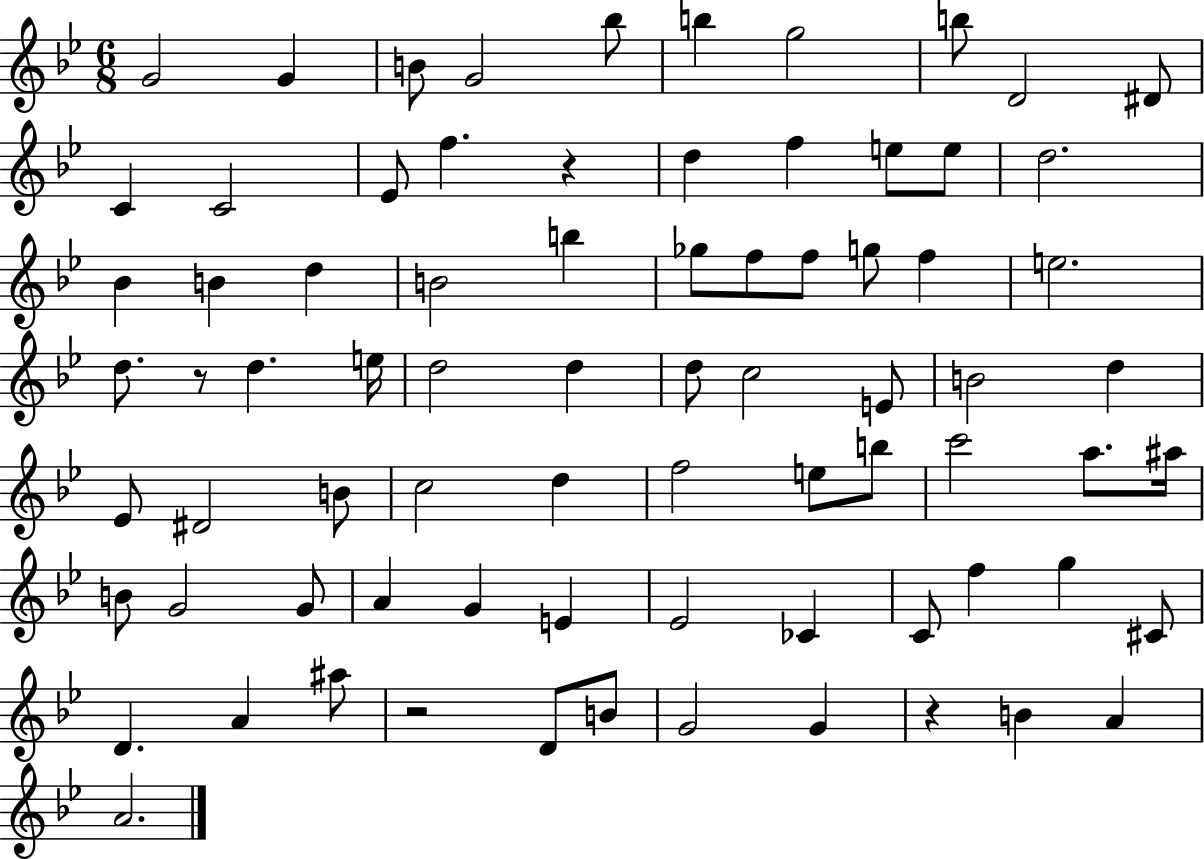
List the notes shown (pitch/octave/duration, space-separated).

G4/h G4/q B4/e G4/h Bb5/e B5/q G5/h B5/e D4/h D#4/e C4/q C4/h Eb4/e F5/q. R/q D5/q F5/q E5/e E5/e D5/h. Bb4/q B4/q D5/q B4/h B5/q Gb5/e F5/e F5/e G5/e F5/q E5/h. D5/e. R/e D5/q. E5/s D5/h D5/q D5/e C5/h E4/e B4/h D5/q Eb4/e D#4/h B4/e C5/h D5/q F5/h E5/e B5/e C6/h A5/e. A#5/s B4/e G4/h G4/e A4/q G4/q E4/q Eb4/h Cb4/q C4/e F5/q G5/q C#4/e D4/q. A4/q A#5/e R/h D4/e B4/e G4/h G4/q R/q B4/q A4/q A4/h.